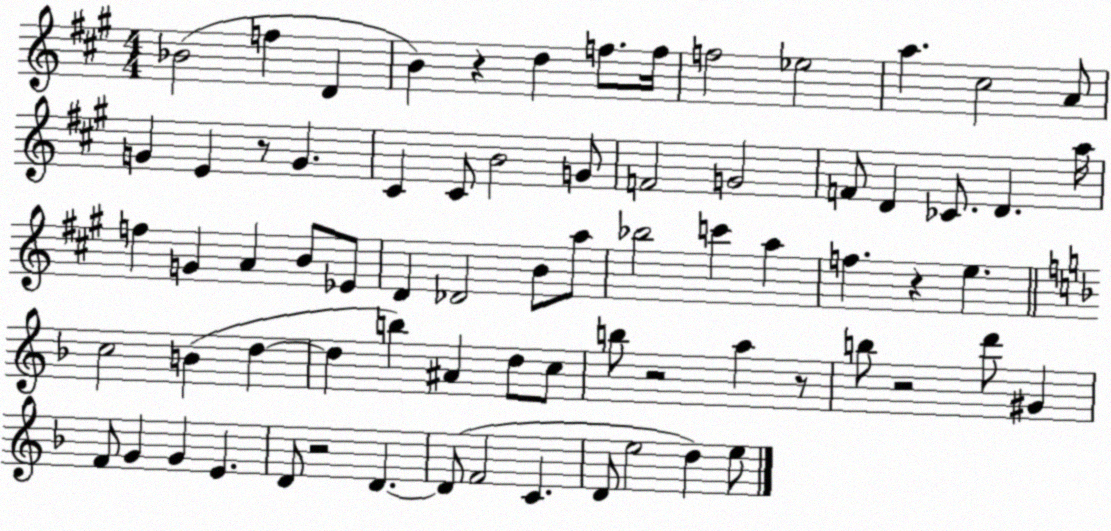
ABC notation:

X:1
T:
M:4/4
L:1/8
K:A
(_B4 =f2 D2 | B2) z2 d2 =f3/2 =f/2 | =f4 _e4 | a3 c4 A |
=G2 E2 z =G3 | C2 C B4 =G | =F4 =G4 | =F D2 _C3/2 D3 a/2 |
=f2 =G2 A2 B _E | D2 _D4 B a | _b4 =c'2 a2 | =f3 z2 e3 ||
K:F
c4 (=B2 d2- | d2 =b2) ^A2 d c | =b z4 a2 z | =b z4 d' ^G2 |
F G2 G2 E3 | D z4 D3- | (D F4 C3 | D e4 d2) e |]